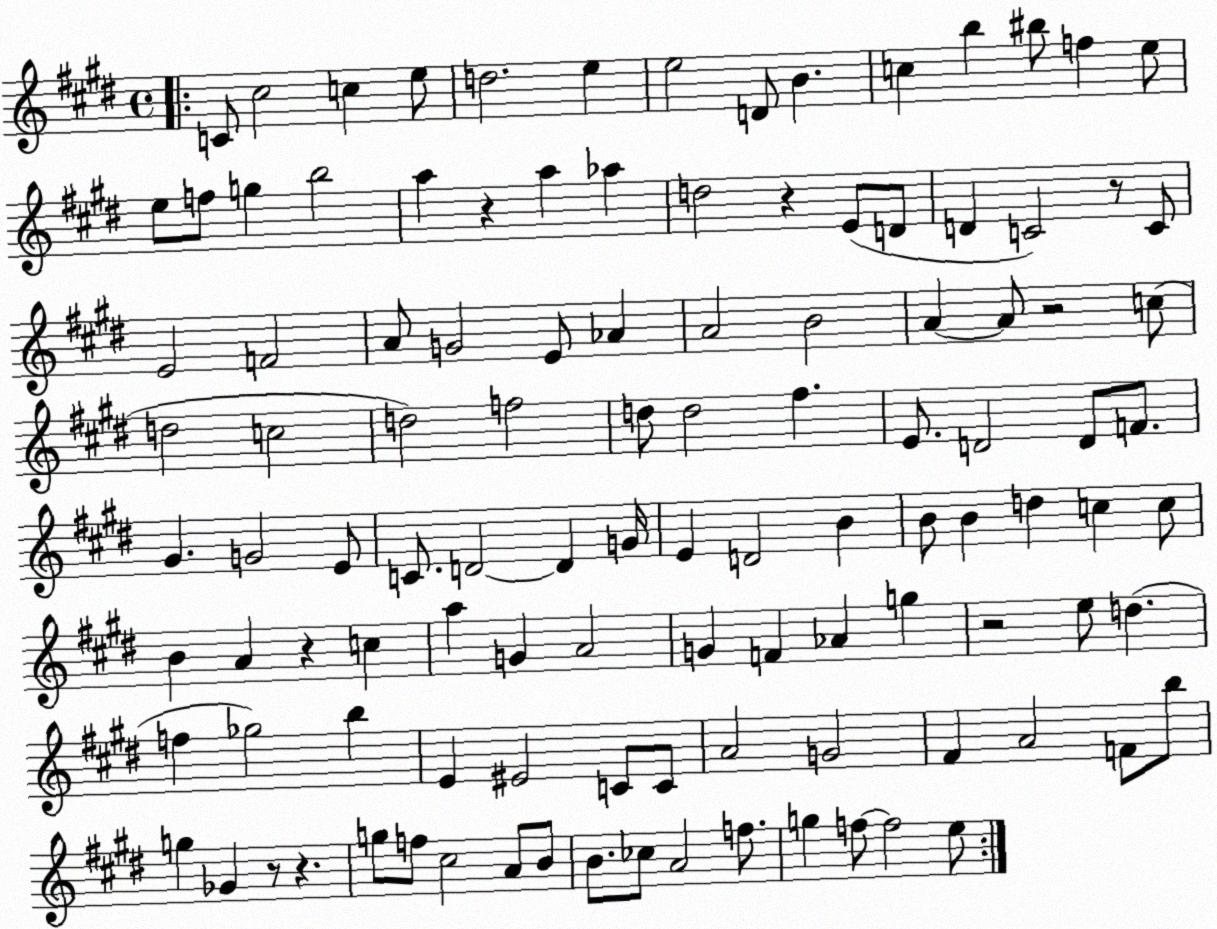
X:1
T:
M:C
L:1/8
K:E
|: =C ^c4 =c2 e | =d6 e2 | e4 =D B3 | =c2 b2 ^b =f2 e |
e =f =g2 b4 | a2 z2 a2 _a2 | =d4 z2 (E =D | =D2 =C4) z =C |
E4 =F4 | A =G4 E _A2 | A4 B4 | A2- A z4 (=c |
=d4 =c4 | =d4) =f4 | =d =d4 f3 | E3/2 =D4 =D =F3/2 |
G3 =G4 E | =C3/2 =D4- =D2 =G/2 | E2 =D4 B2 | B B2 =d2 =c2 =c |
B2 A2 z2 =c2 | a2 =G2 A4 | =G2 =F2 _A2 =g2 | z4 e (=d3 |
=f2 _g4) b2 | E2 ^E4 =C =C | A4 =G4 | F2 A4 =F b |
=g2 _G2 z z3 | =g =f c4 A B | B3/2 _c A4 =f3/2 | =g2 =f- =f4 e :|